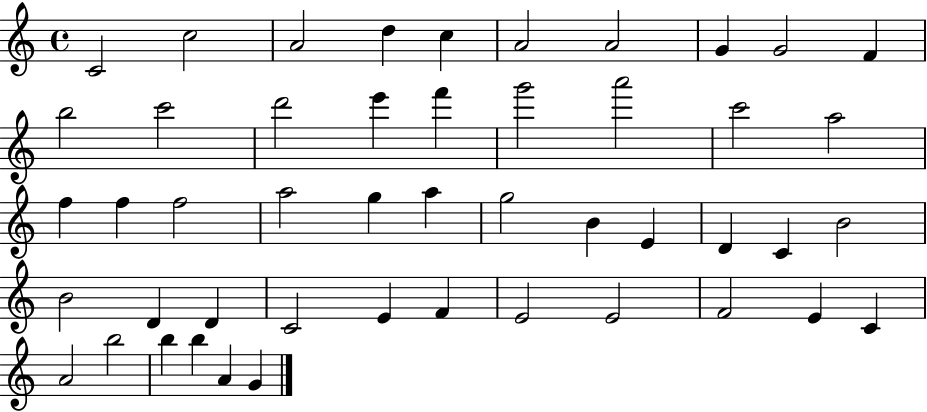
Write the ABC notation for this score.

X:1
T:
M:C
L:1/8
K:C
C4 c4 | A4 d2 c2 | A4 A4 | G2 G4 F2 |
b4 c'4 | d'4 e'2 f'2 | g'4 a'4 | c'4 a4 |
f2 f2 f4 | a4 g2 a2 | g4 B2 E2 | D2 C2 B4 |
B4 D2 D2 | C4 E2 F2 | E4 E4 | F4 E2 C2 |
A4 b4 | b2 b2 A2 G2 |]